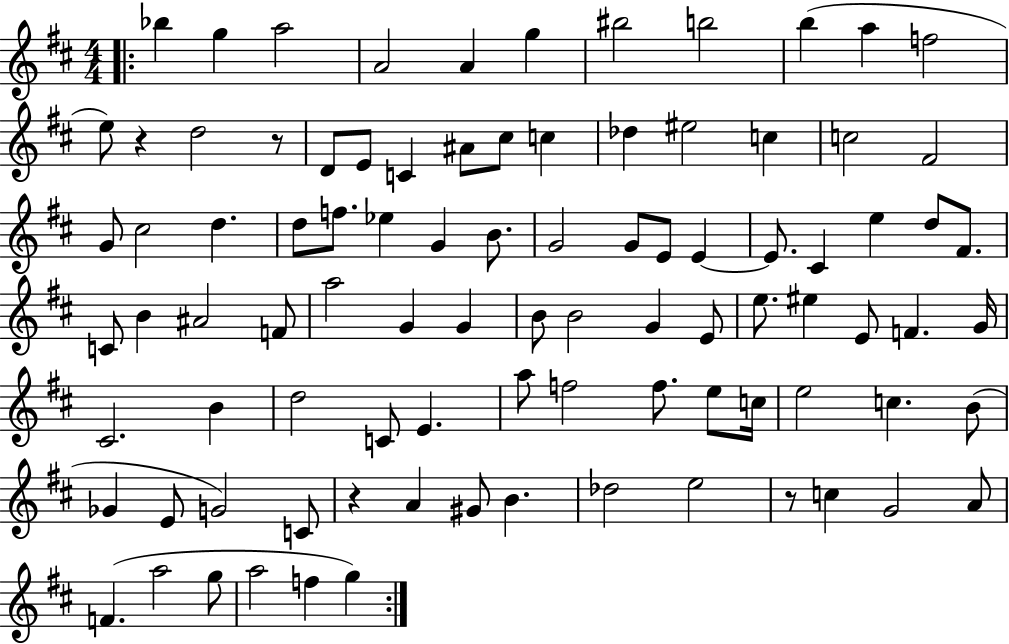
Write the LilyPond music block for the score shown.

{
  \clef treble
  \numericTimeSignature
  \time 4/4
  \key d \major
  \repeat volta 2 { \bar ".|:" bes''4 g''4 a''2 | a'2 a'4 g''4 | bis''2 b''2 | b''4( a''4 f''2 | \break e''8) r4 d''2 r8 | d'8 e'8 c'4 ais'8 cis''8 c''4 | des''4 eis''2 c''4 | c''2 fis'2 | \break g'8 cis''2 d''4. | d''8 f''8. ees''4 g'4 b'8. | g'2 g'8 e'8 e'4~ | e'8. cis'4 e''4 d''8 fis'8. | \break c'8 b'4 ais'2 f'8 | a''2 g'4 g'4 | b'8 b'2 g'4 e'8 | e''8. eis''4 e'8 f'4. g'16 | \break cis'2. b'4 | d''2 c'8 e'4. | a''8 f''2 f''8. e''8 c''16 | e''2 c''4. b'8( | \break ges'4 e'8 g'2) c'8 | r4 a'4 gis'8 b'4. | des''2 e''2 | r8 c''4 g'2 a'8 | \break f'4.( a''2 g''8 | a''2 f''4 g''4) | }
}